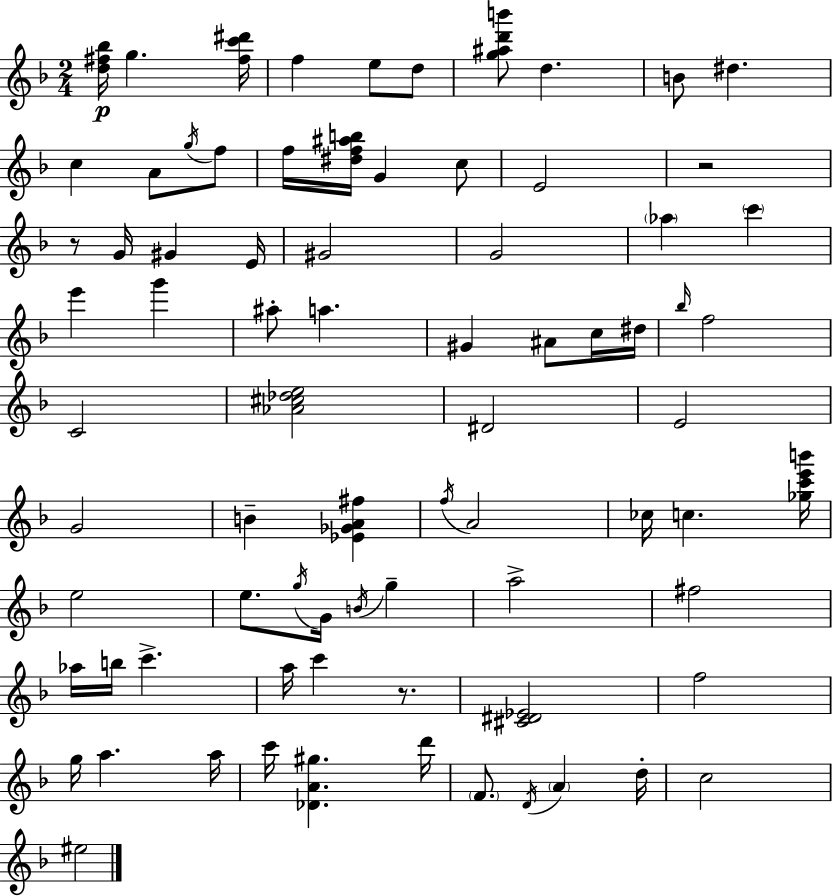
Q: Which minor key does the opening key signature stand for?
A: D minor